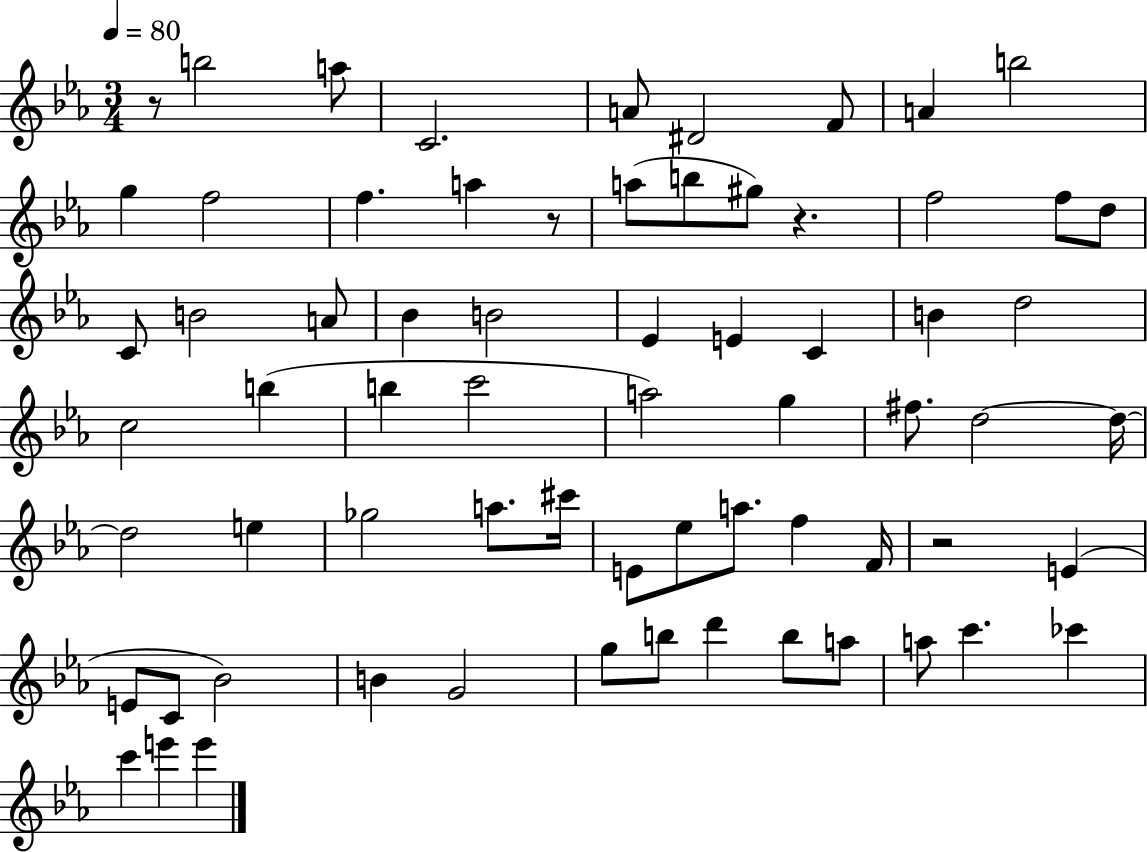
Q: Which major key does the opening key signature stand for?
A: Eb major